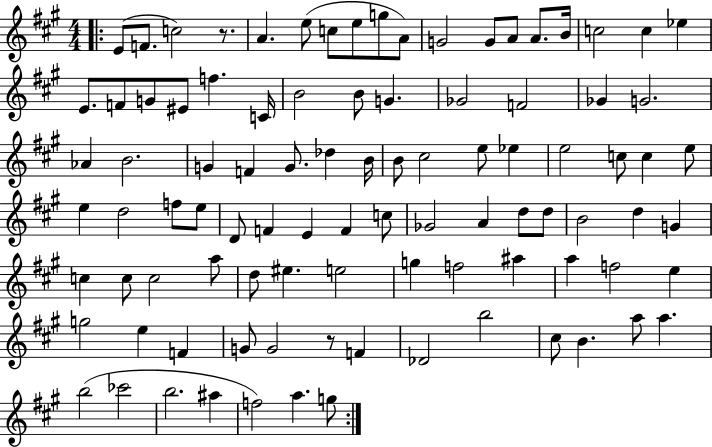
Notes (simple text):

E4/e F4/e. C5/h R/e. A4/q. E5/e C5/e E5/e G5/e A4/e G4/h G4/e A4/e A4/e. B4/s C5/h C5/q Eb5/q E4/e. F4/e G4/e E#4/e F5/q. C4/s B4/h B4/e G4/q. Gb4/h F4/h Gb4/q G4/h. Ab4/q B4/h. G4/q F4/q G4/e. Db5/q B4/s B4/e C#5/h E5/e Eb5/q E5/h C5/e C5/q E5/e E5/q D5/h F5/e E5/e D4/e F4/q E4/q F4/q C5/e Gb4/h A4/q D5/e D5/e B4/h D5/q G4/q C5/q C5/e C5/h A5/e D5/e E#5/q. E5/h G5/q F5/h A#5/q A5/q F5/h E5/q G5/h E5/q F4/q G4/e G4/h R/e F4/q Db4/h B5/h C#5/e B4/q. A5/e A5/q. B5/h Cb6/h B5/h. A#5/q F5/h A5/q. G5/e